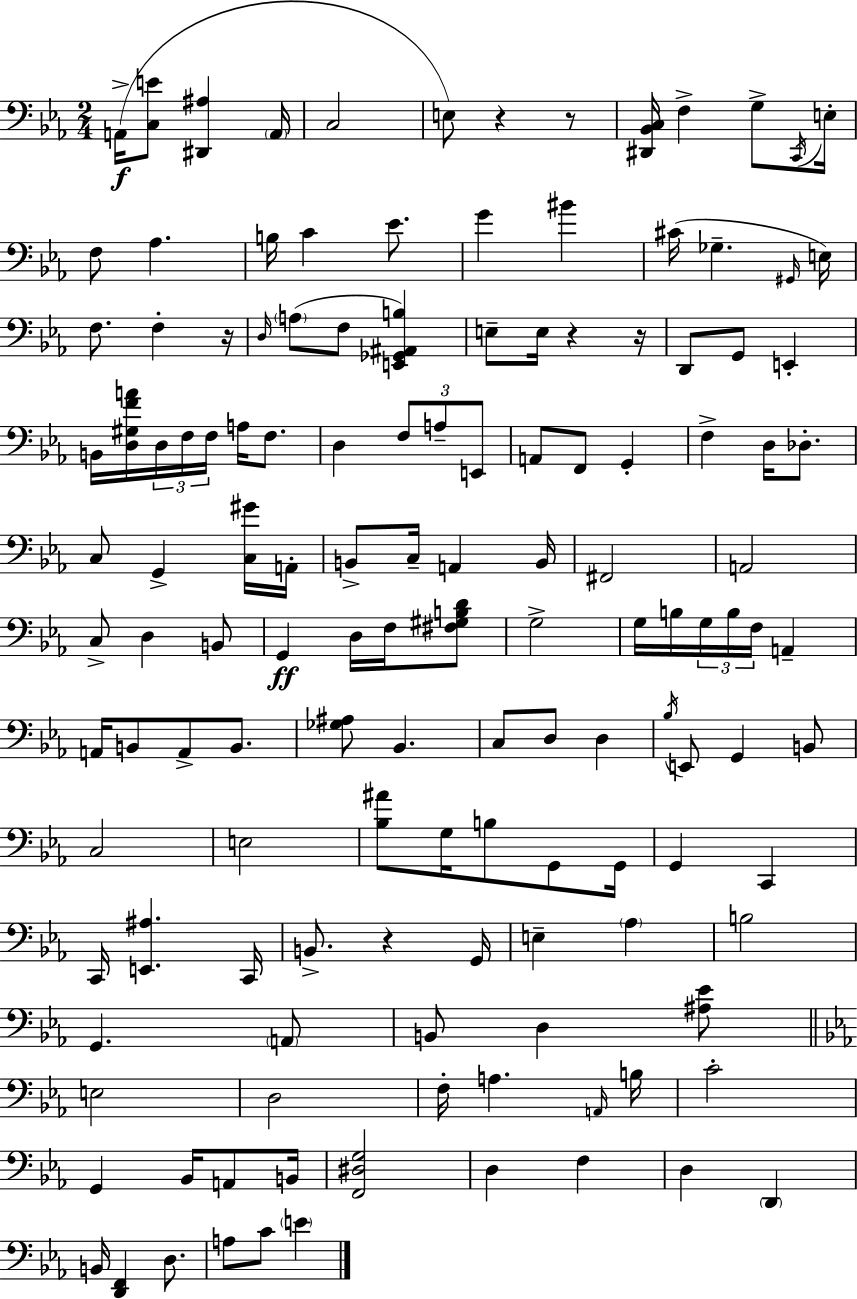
X:1
T:
M:2/4
L:1/8
K:Eb clef=bass
(!f!!accent!=A,,/2 [C,=E] [^D,,^A,]2 =A,,/2 | C,4 | =E,) z2 z | [^D,,B,,C,]/2 !accent!F,2 !accent!G, {/C,,/2} .=E,/2 |
F, A,3 | =B,/2 C2 E3/2 | G2 ^B2 | (^C/2 !tenuto!_G,3 {^G,,/2} =E,/2) |
F,3/2 .F,2 z/2 | {D,/2} (=A, F, [=E,,_G,,^A,,=B,]2) | !tenuto!=E, =E,/2 z2 z/2 | D,, G,, .=E,,2 |
=B,,/2 [D,^G,F=A]/2 (3D,/2 F,/2 F,/2 =A,/2 F,3/2 | D,2 (3F, !tenuto!=A, =E,, | =A,, F,, .G,,2 | !accent!F,2 D,/2 ._D,3/2 |
C, !accent!G,,2 [C,^G]/2 .=A,,/2 | !accent!=B,, !tenuto!C,/2 =A,,2 =B,,/2 | ^F,,4 | =A,,4 |
!accent!C, D,2 =B,, | !ff!G,,2 D,/2 F,/2 [^F,^G,=B,D] | !accent!G,4 | G,/2 =B,/2 (3G,/2 =B,/2 F,/2 !tenuto!=A,,2 |
=A,,/2 =B,, !accent!=A,, =B,,3/2 | [_G,^A,] B,,3 | C, D, D,2 | {/B,/2} =E,, G,,2 =B,, |
C,4 | =E,4 | [B,^A] G,/2 =B, G,, G,,/2 | G,,2 C,,2 |
C,,/2 [=E,,^A,]3 C,,/2 | !accent!=B,,3/2 z2 G,,/2 | !tenuto!=E,2 A,2 | =B,4 |
G,,3 =A,, | =B,, D,2 [^A,E] ||
K:Eb clef=bass
=E,4 | D,4 | .F,/2 =A,3 {=A,,/2} =B,/2 | .C4 |
G,,2 B,,/2 =A,, =B,,/2 | [F,,^D,G,]4 | D,2 F,2 | D,2 D,,2 |
=B,,/2 [D,,F,,]2 D,3/2 | =A, C =E2 |]